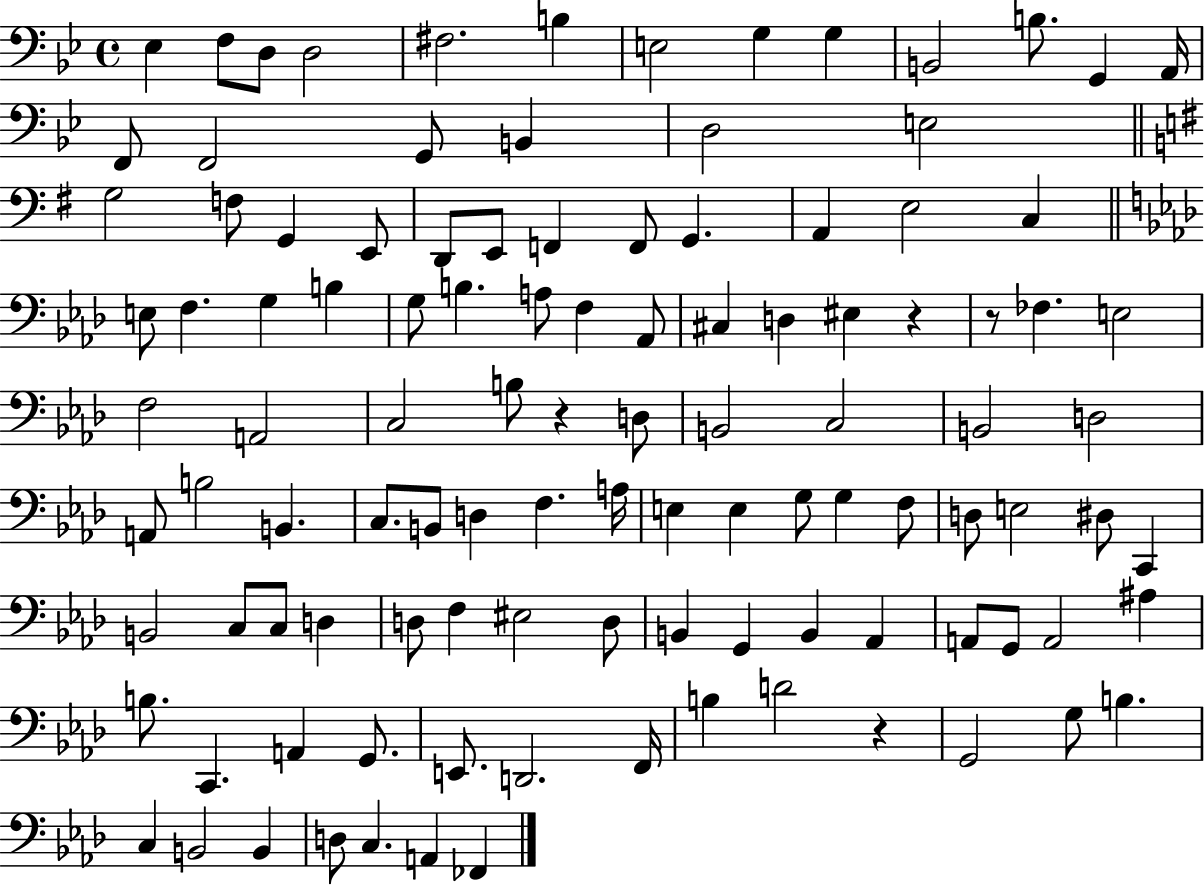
Eb3/q F3/e D3/e D3/h F#3/h. B3/q E3/h G3/q G3/q B2/h B3/e. G2/q A2/s F2/e F2/h G2/e B2/q D3/h E3/h G3/h F3/e G2/q E2/e D2/e E2/e F2/q F2/e G2/q. A2/q E3/h C3/q E3/e F3/q. G3/q B3/q G3/e B3/q. A3/e F3/q Ab2/e C#3/q D3/q E#3/q R/q R/e Fb3/q. E3/h F3/h A2/h C3/h B3/e R/q D3/e B2/h C3/h B2/h D3/h A2/e B3/h B2/q. C3/e. B2/e D3/q F3/q. A3/s E3/q E3/q G3/e G3/q F3/e D3/e E3/h D#3/e C2/q B2/h C3/e C3/e D3/q D3/e F3/q E#3/h D3/e B2/q G2/q B2/q Ab2/q A2/e G2/e A2/h A#3/q B3/e. C2/q. A2/q G2/e. E2/e. D2/h. F2/s B3/q D4/h R/q G2/h G3/e B3/q. C3/q B2/h B2/q D3/e C3/q. A2/q Fb2/q